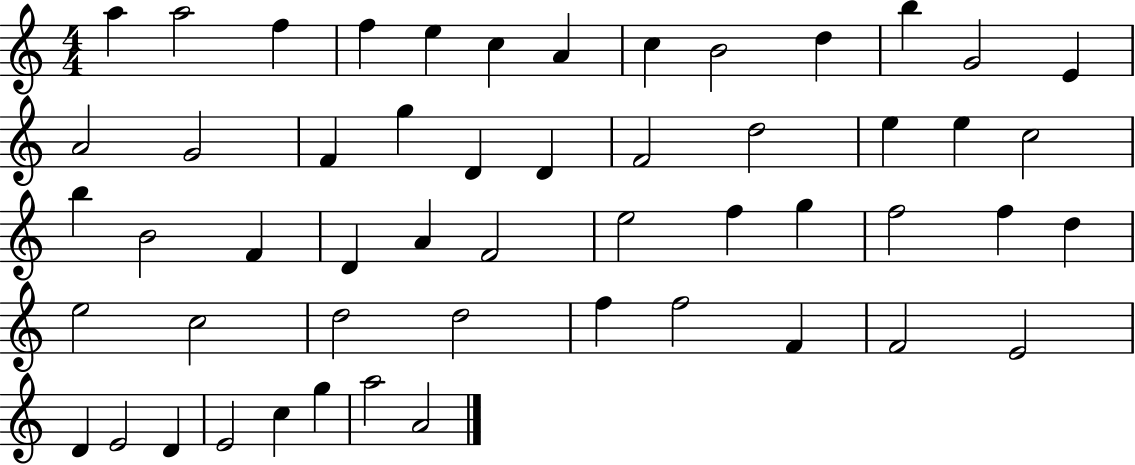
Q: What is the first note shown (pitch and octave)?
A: A5